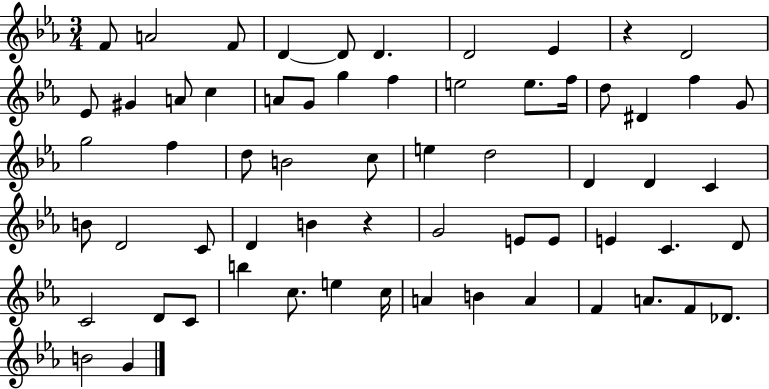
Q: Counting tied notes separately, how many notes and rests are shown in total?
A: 63